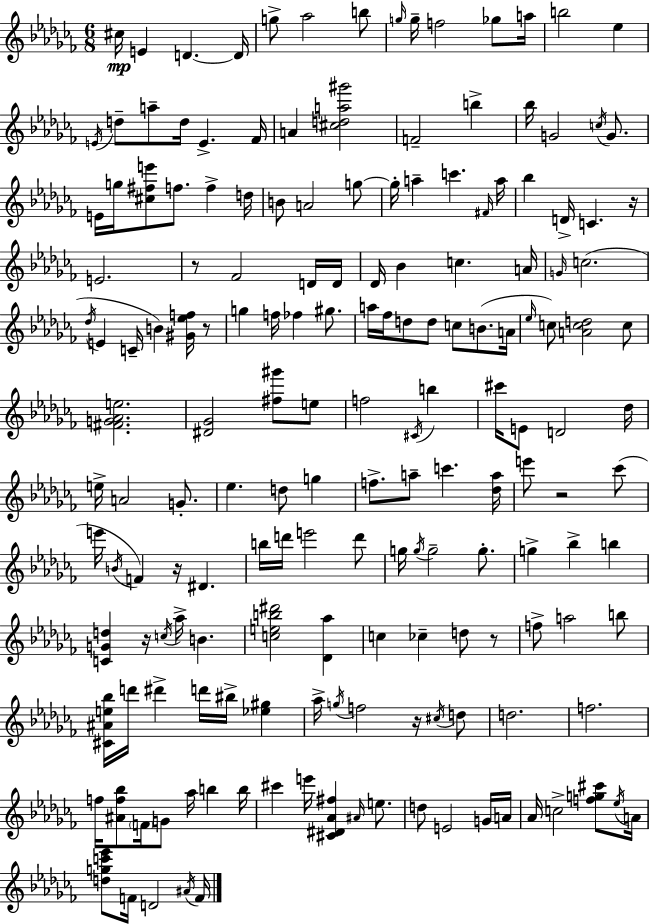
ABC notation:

X:1
T:
M:6/8
L:1/8
K:Abm
!mp!^c/2 =E2 =D3- =D/2 | !accent!=g a4 =b | {=g/2} !tenuto!=g/2 =f4 _g =a/2 | =b4 e2 |
{/=E/2} !tenuto!=d !tenuto!=a =d/2 !accent!=E3 F/2 | =A2 [^c=d=a^g']4 | !tenuto!=F4 !accent!=b2 | b/2 =G4 {/=c/2} =G3/2 |
=E/2 =g/2 [^c^f=e'] =f3/2 !accent!=f2 =d/2 | =B =A4 =g- | .=g/2 !tenuto!=a2 =c'3 {^F/2} =a/2 | b2 !accent!=D/2 =C3 z/2 |
=E6 | z F4 =D/2 =D/2 | D/2 B2 =c3 =A/2 | {=G/2} (=c6 |
{/d/2} =E2 !tenuto!=C/2 =B2) [^G_e=f]/2 z | =g2 =f/2 _f2 ^g3/2 | =a/2 f/2 =d =d =c (=B3/2 =A/2 | {e/2} =c) [=A=c=d]4 =c |
[^F=GA=e]6 | [^DG]4 [^f^g'] =e | =f4 {/^C/2} =b2 | ^c'/2 =E =D4 _d/2 |
!accent!=e/2 =A4 .=G3/2 | e3 =d =g2 | !accent!=f3/2 !tenuto!=a =c'3 [d=a]/2 | =e' z4 (c' |
=e'/2 {/=B/2} =F2) z/2 ^D3 | =b/2 =d'/2 =e'4 =d' | =g/2 {/=g/2} !tenuto!=g4 .=g3/2 | !accent!=g2 !accent!b2 =b2 |
[=C=G=d]2 z/2 {/=c/2} !accent!a/2 =B3 | [=c=e=b^d']4 [_Da]2 | =c2 !tenuto!_c2 =d z | !accent!=f =a4 =b |
[^C^A=eb]/2 =d'/2 !accent!^d'2 =d'/2 !accent!^b/2 [_e^g]2 | !accent!a/2 {/=g/2} =f4 z/2 {/^c/2} =d | =d6 | =f6 |
=f/2 [^A=fb] =F/2 =G _a/2 =b2 =b/2 | ^c'2 =e'/2 [^C^DA^f]2 {^A/2} =e3/2 | =d =E4 =G/2 =A/2 | A/2 !accent!=c4 [=f=g^c'] {/e/2} =A/2 |
[=d=g=c'e'] =F/2 =D4 {/^A/2} =F/2 |]